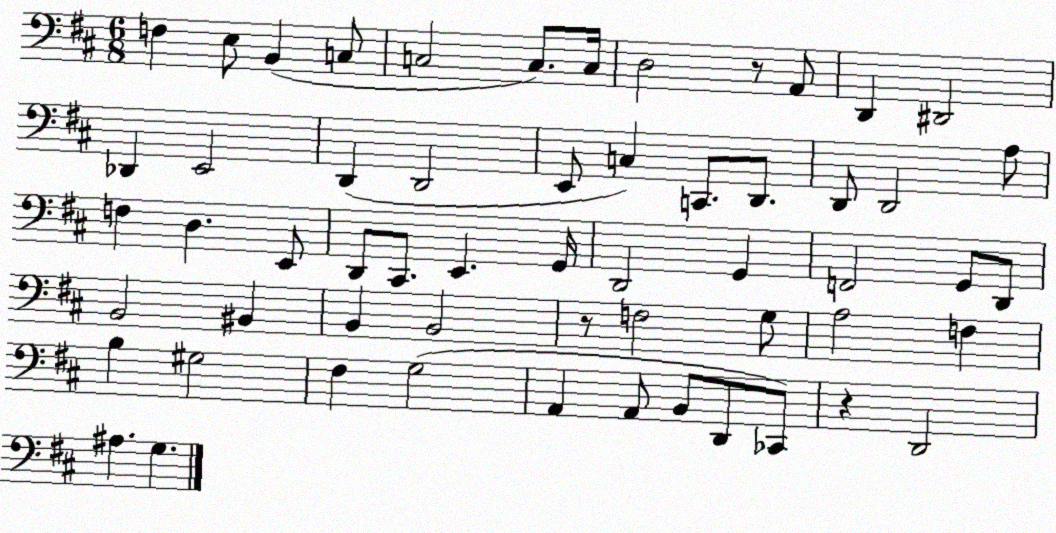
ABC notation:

X:1
T:
M:6/8
L:1/8
K:D clef=bass
=F,2 E, (B,,2 =C, | =C,4 =C,3/2) =C,/2 | D,4 z A,, | D,,2 ^D,,4 |
_D,,2 E,,4 | (D,,2 D,,4 | E,, =C,2) =C,,3/2 D,,3/2 | D,, D,,4 A, |
=F,2 D,3 E,, | D,, C,,3/2 E,,3 G,,/2 | D,,4 G,,2 | =F,,4 G,, D,, |
B,,4 ^B,,2 | B,,2 B,,4 | z =F,4 G, | A,4 =F,2 |
B,2 ^G,4 | F,2 (G,4 | A,,2 A,, B,, D,, _C,,) | z2 D,,4 |
^A,3 G,3 |]